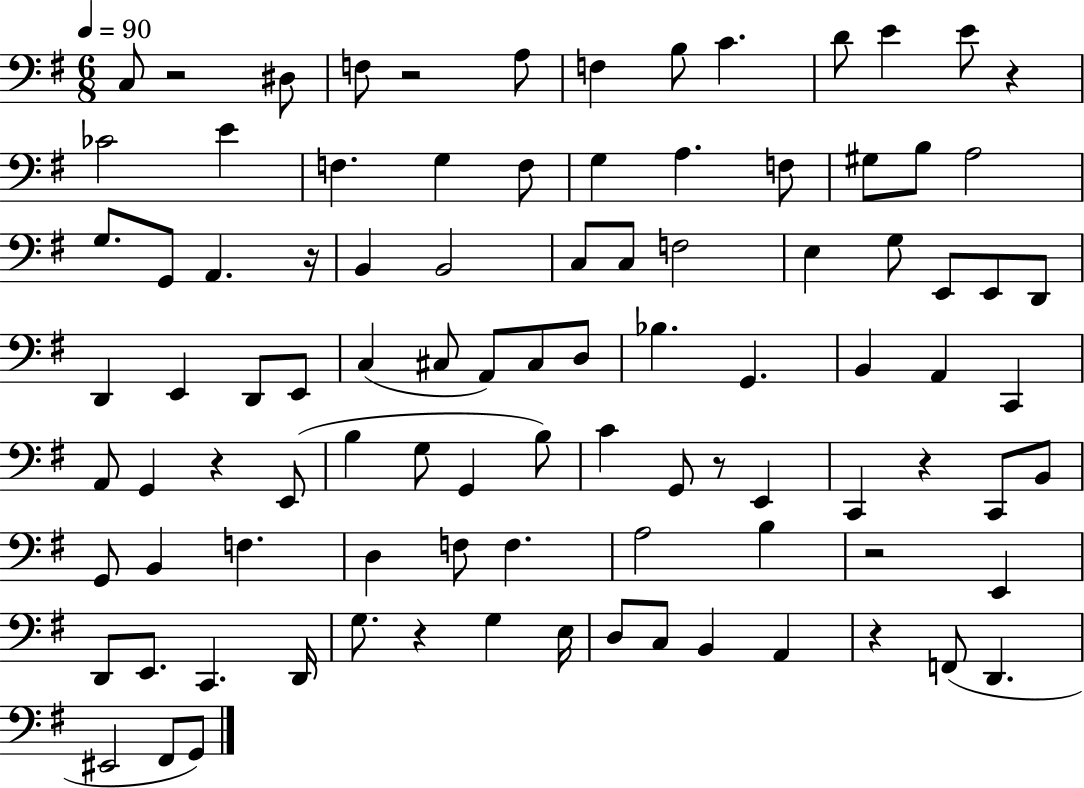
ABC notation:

X:1
T:
M:6/8
L:1/8
Q:1/4=90
K:G clef=bass
C, z4 ^D, | =F, z4 A, | =F,2 B, C3 | D E2 E z2 |
_C4 E2 | =F,3 G,2 =F, | G,2 A,3 =F, | ^G, B, A,4 |
G,3/2 G,, A,,3 z/2 | B,,2 B,,4 | C, C, =F,4 | E,2 G, E,, E,, D,, |
D,,2 E,,2 D,, E,, | (C,2 ^C, A,,) ^C, D, | _B,3 G,,3 | B,,2 A,,2 C,,2 |
A,, G,,2 z2 (E,, | B,2 G, G,,2 B,) | C2 G,, z E,,2 | C,,2 z2 C,, B,, |
G,, B,,2 =F,3 | D,2 =F, =F,3 | A,4 B,2 | z4 E,,2 |
D,, E,,3/2 C,,3 D,,/2 | G,3/2 z2 G,2 E,/2 | D, C, B,,2 A,,2 | z2 (=F,, D,,3 |
^E,,4 F,, G,,) |]